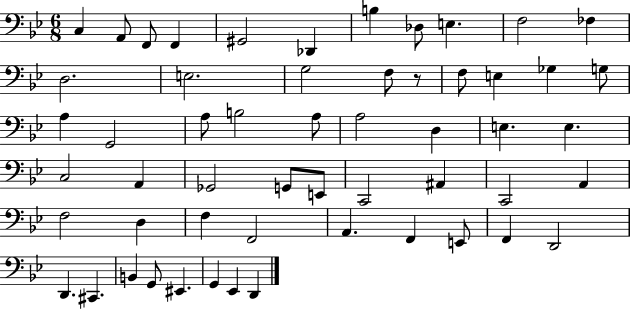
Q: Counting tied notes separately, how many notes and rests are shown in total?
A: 55